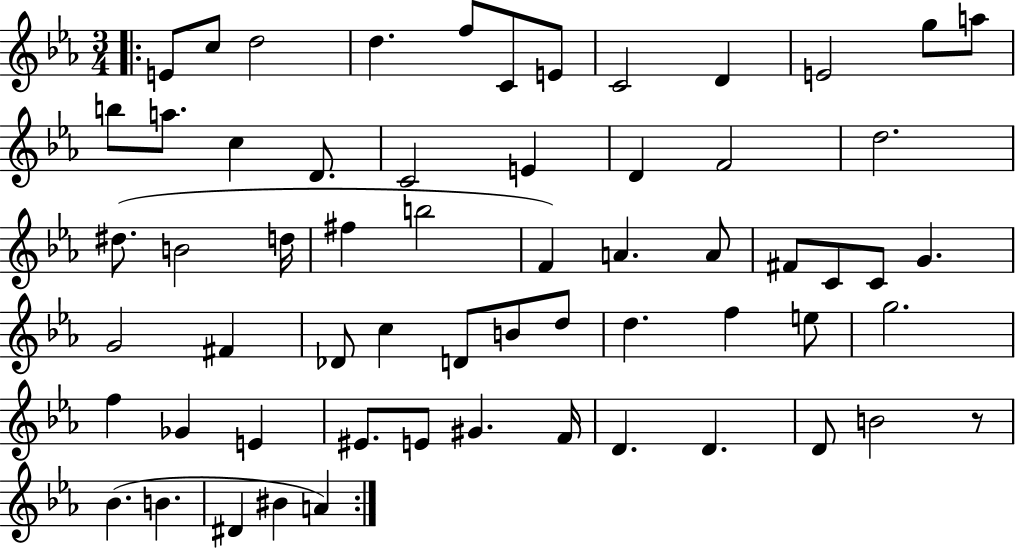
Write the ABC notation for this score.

X:1
T:
M:3/4
L:1/8
K:Eb
|: =E c d4 | d3 f C =E | C4 D2 | =E4 g =a |
=b =a3/2 c2 D3/2 | C4 =E2 | D2 F4 | d6 |
(^d3/2 =B4 =d/2 | ^f2 =b4 | F2) =A3 =A | ^F C C G3 |
G4 ^F2 | _D c2 =D =B =d | d3 f2 =e | g6 |
f2 _G2 =E2 | ^E3/2 =E ^G3 F/2 | D3 D3 | D =B4 z |
(B3 =B3 | ^D2 ^B2 =A2) :|